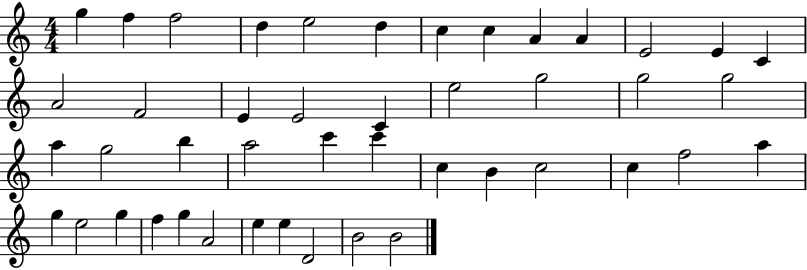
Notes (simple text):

G5/q F5/q F5/h D5/q E5/h D5/q C5/q C5/q A4/q A4/q E4/h E4/q C4/q A4/h F4/h E4/q E4/h C4/q E5/h G5/h G5/h G5/h A5/q G5/h B5/q A5/h C6/q C6/q C5/q B4/q C5/h C5/q F5/h A5/q G5/q E5/h G5/q F5/q G5/q A4/h E5/q E5/q D4/h B4/h B4/h